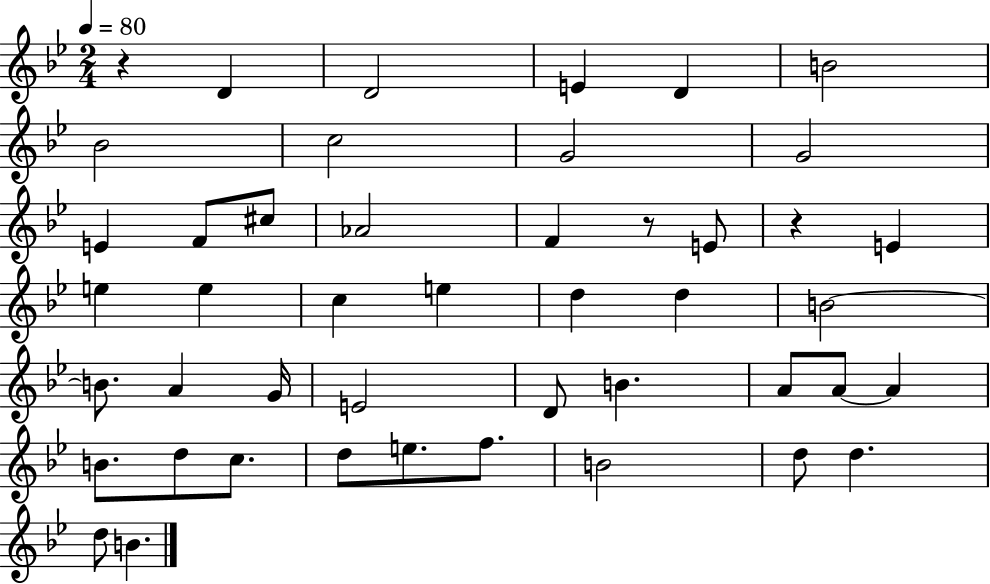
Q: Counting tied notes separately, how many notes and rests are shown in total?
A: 46